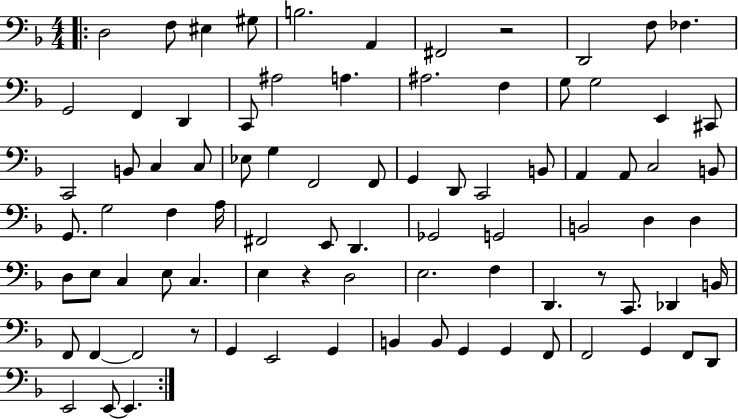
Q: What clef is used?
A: bass